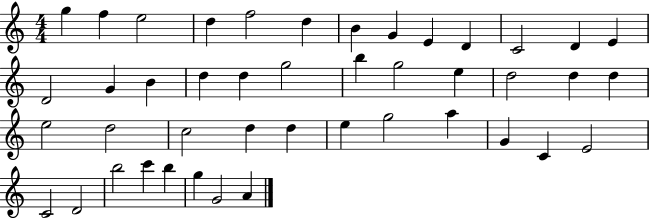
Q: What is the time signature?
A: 4/4